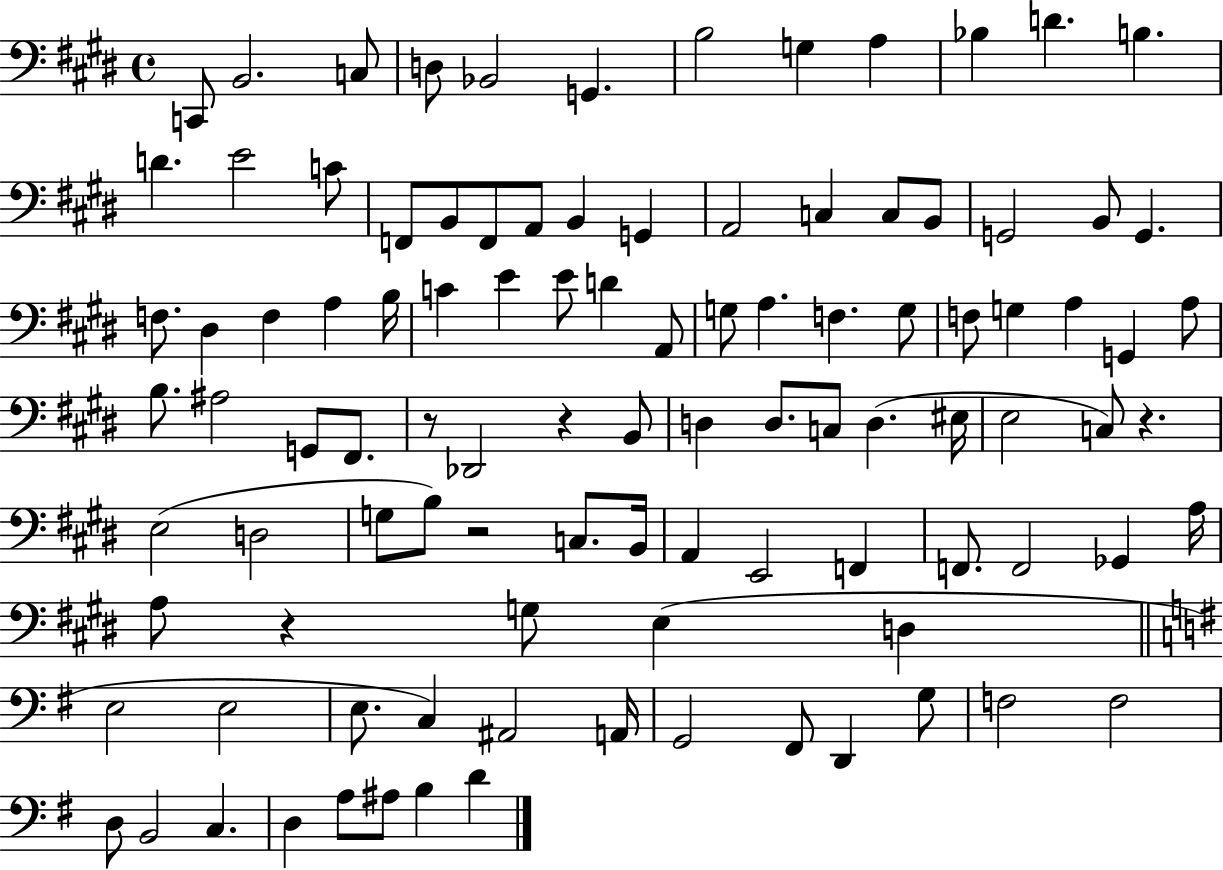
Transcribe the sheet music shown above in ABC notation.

X:1
T:
M:C
L:1/8
K:E clef=bass
=C,, B,,6 =C, | =D, _B,,4 =G,,3 | B,4 =G,2 A,2 | _B,2 =D3 =B,3 |
=D3 E4 =C | =F,, B,, =F,, A,, B,,2 =G,,2 | A,,4 =C,2 =C, B,, | =G,,4 B,, =G,,3 |
=F,3/2 D,2 =F,2 A,2 B,/2 | =C2 E2 E =D2 A,, | =G, A,3 =F,3 =G, | =F, =G,2 A,2 =G,,2 A, |
B,3/2 ^A,4 =G,, F,,3/2 | z _D,,4 z2 B,, | =D,2 =D,3/2 =C, (=D,3 ^E,/2 | E,4 =C,) z3 |
(E,4 =D,4 | =G, B,) z4 =C,3/2 B,,/2 | A,,2 E,,4 =F,,2 | =F,,3/2 =F,,4 _G,,2 A,/2 |
A, z2 =G, (E,2 =D,2 ||
K:G clef=bass
E,4 E,4 | E,3/2 C,2) ^A,,4 =A,,/2 | G,,4 F,, D,,2 G, | =F,4 =F,4 |
D, B,,4 C,3 | D,2 A, ^A, B,2 D2 |]